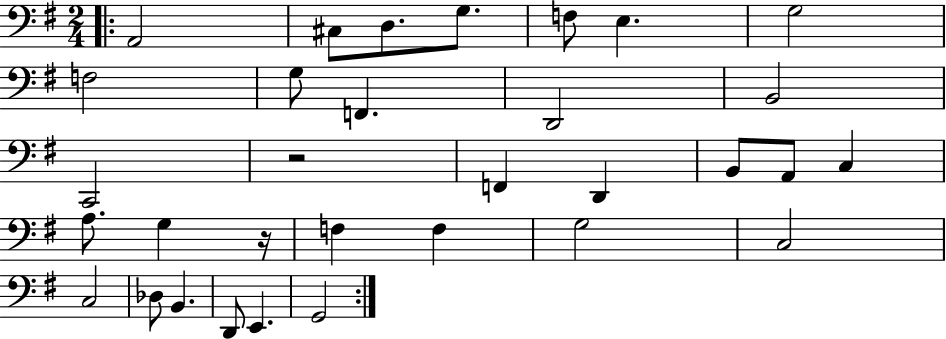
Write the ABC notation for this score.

X:1
T:
M:2/4
L:1/8
K:G clef=bass
|: A,,4 | ^C, D,3/2 G,3/2 | =F, E,3 | G,4 |
=F,4 | G, =F,,3 | D,,4 | B,,4 |
C,,4 | z4 | =F,,2 D,,2 | B,, A,, C,2 |
A,3/2 G,2 z/2 | =F,2 =F,2 | G,4 | C,4 |
C,4 | _D, B,,3 | D,, E,,3 | G,,4 :|